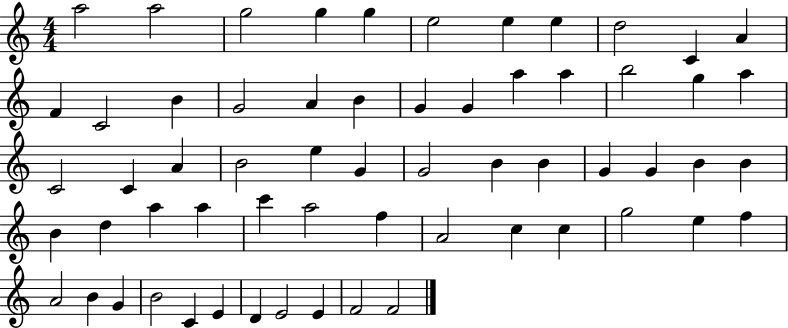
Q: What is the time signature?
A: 4/4